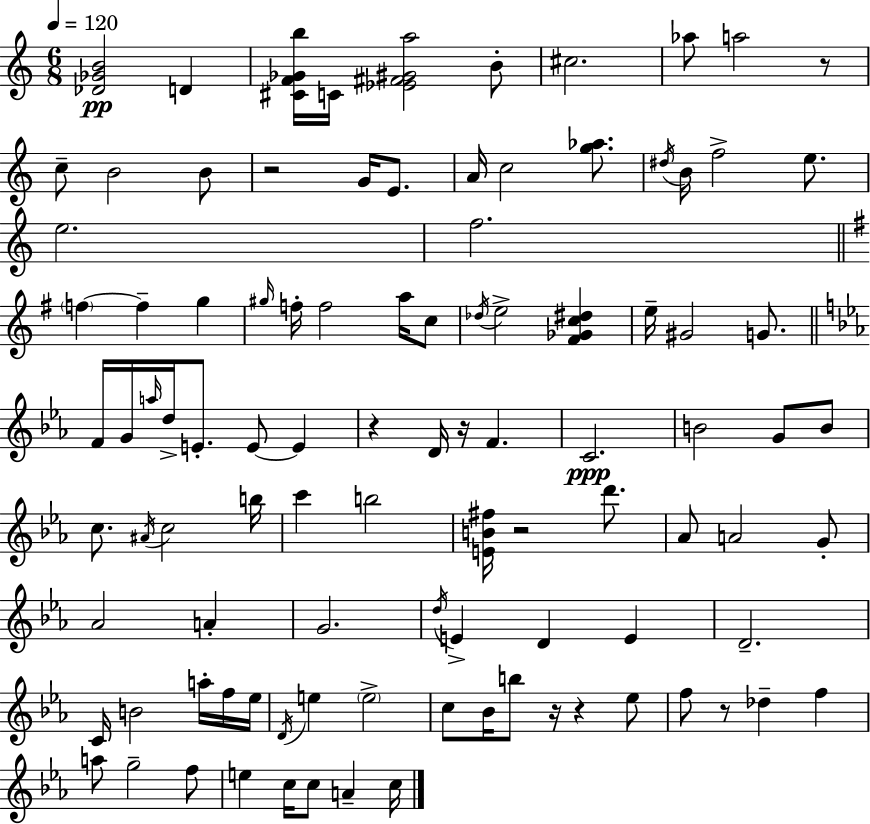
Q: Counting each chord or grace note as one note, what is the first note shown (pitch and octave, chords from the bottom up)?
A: [Db4,Gb4,B4]